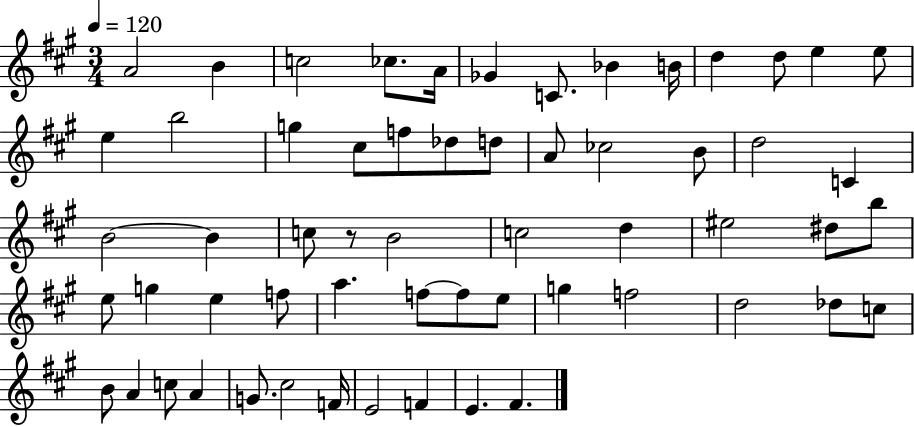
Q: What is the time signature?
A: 3/4